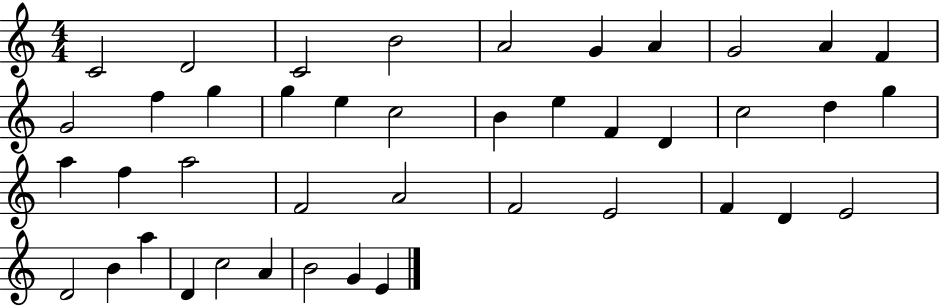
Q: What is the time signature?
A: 4/4